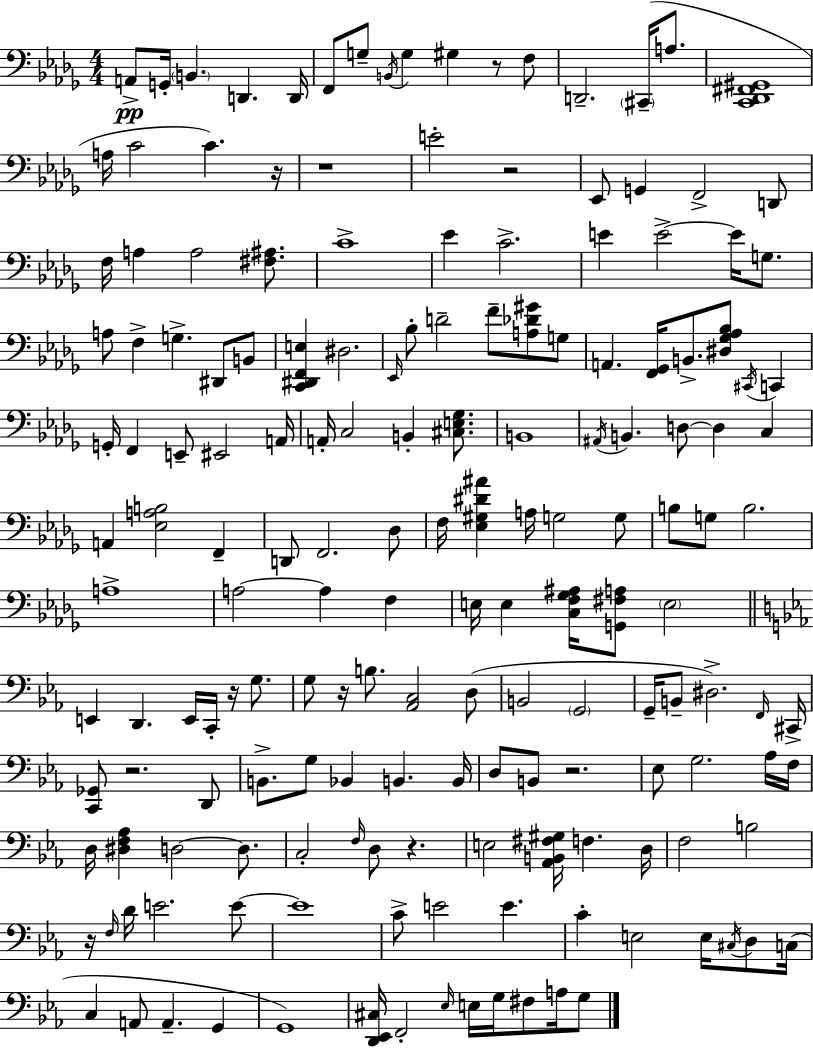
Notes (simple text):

A2/e G2/s B2/q. D2/q. D2/s F2/e G3/e {B2/s} G3/q G#3/q R/e F3/e D2/h. C#2/s A3/e. [C2,Db2,F#2,G#2]/w A3/s C4/h C4/q. R/s R/w E4/h R/h Eb2/e G2/q F2/h D2/e F3/s A3/q A3/h [F#3,A#3]/e. C4/w Eb4/q C4/h. E4/q E4/h E4/s G3/e. A3/e F3/q G3/q. D#2/e B2/e [C2,D#2,F2,E3]/q D#3/h. {Eb2/s} Bb3/e D4/h F4/e [A3,Db4,G#4]/e G3/e A2/q. [F2,Gb2]/s B2/e. [D#3,Gb3,Ab3,Bb3]/e {C#2/s} C2/q G2/s F2/q E2/e E#2/h A2/s A2/s C3/h B2/q [C#3,E3,Gb3]/e. B2/w {A#2/s} B2/q. D3/e D3/q C3/q A2/q [Eb3,A3,B3]/h F2/q D2/e F2/h. Db3/e F3/s [Eb3,G#3,D#4,A#4]/q A3/s G3/h G3/e B3/e G3/e B3/h. A3/w A3/h A3/q F3/q E3/s E3/q [C3,F3,Gb3,A#3]/s [G2,F#3,A3]/e E3/h E2/q D2/q. E2/s C2/s R/s G3/e. G3/e R/s B3/e. [Ab2,C3]/h D3/e B2/h G2/h G2/s B2/e D#3/h. {F2/s} C#2/s [C2,Gb2]/e R/h. D2/e B2/e. G3/e Bb2/q B2/q. B2/s D3/e B2/e R/h. Eb3/e G3/h. Ab3/s F3/s D3/s [D#3,F3,Ab3]/q D3/h D3/e. C3/h {F3/s} D3/e R/q. E3/h [Ab2,B2,F#3,G#3]/s F3/q. D3/s F3/h B3/h R/s {F3/s} D4/s E4/h. E4/e E4/w C4/e E4/h E4/q. C4/q E3/h E3/s {C#3/s} D3/e C3/s C3/q A2/e A2/q. G2/q G2/w [D2,Eb2,C#3]/s F2/h {Eb3/s} E3/s G3/s F#3/e A3/s G3/e